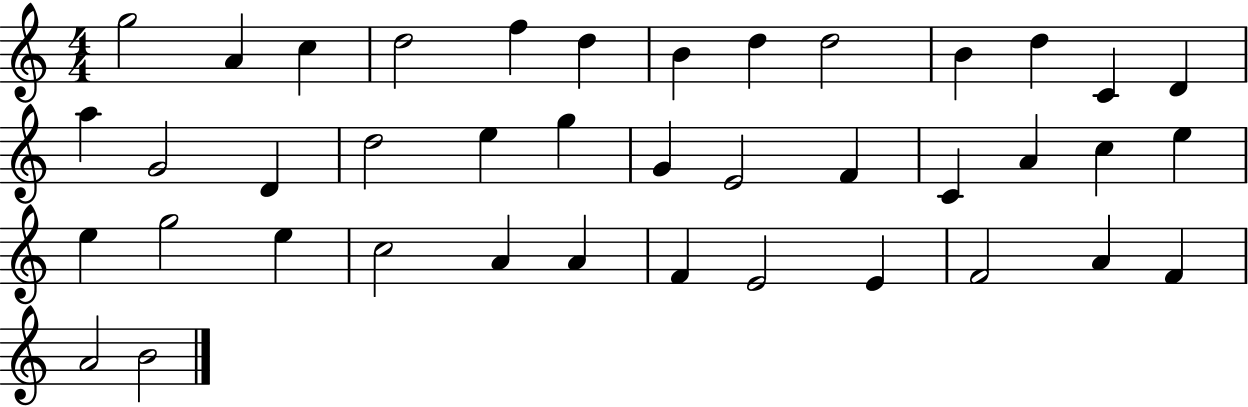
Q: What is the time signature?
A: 4/4